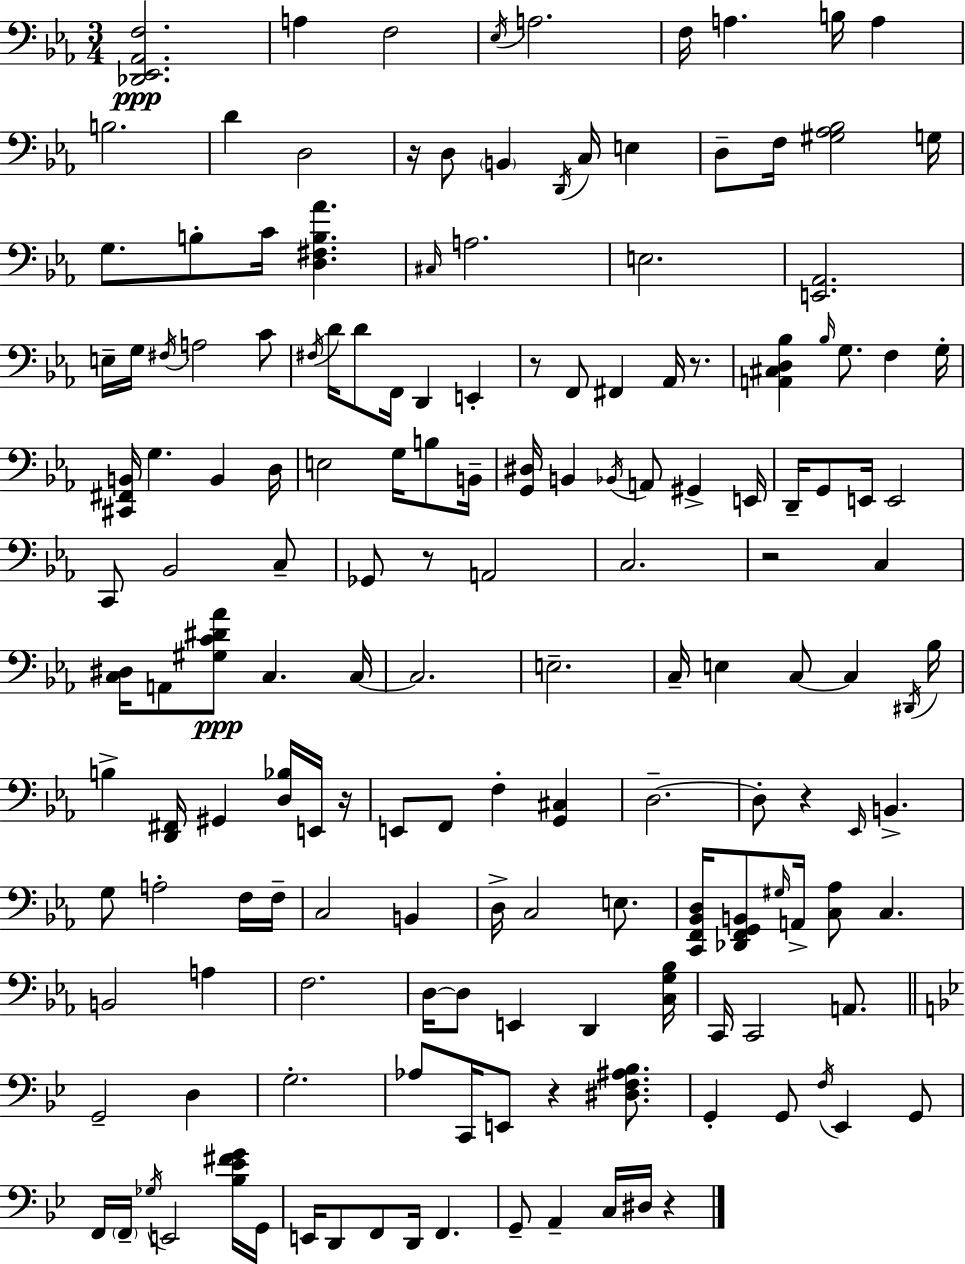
{
  \clef bass
  \numericTimeSignature
  \time 3/4
  \key ees \major
  <des, ees, aes, f>2.\ppp | a4 f2 | \acciaccatura { ees16 } a2. | f16 a4. b16 a4 | \break b2. | d'4 d2 | r16 d8 \parenthesize b,4 \acciaccatura { d,16 } c16 e4 | d8-- f16 <gis aes bes>2 g16 | \break g8. b8-. c'16 <d fis b aes'>4. | \grace { cis16 } a2. | e2. | <e, aes,>2. | \break e16-- g16 \acciaccatura { fis16 } a2 c'8 | \acciaccatura { fis16 } d'16 d'8 f,16 d,4 e,4-. | r8 f,8 fis,4 aes,16 r8. | <a, cis d bes>4 \grace { bes16 } g8. f4 g16-. | \break <cis, fis, b,>16 g4. b,4 d16 | e2 g16 b8 b,16-- | <g, dis>16 b,4 \acciaccatura { bes,16 } a,8 gis,4-> e,16 | d,16-- g,8 e,16 e,2 | \break c,8 bes,2 c8-- | ges,8 r8 a,2 | c2. | r2 c4 | \break <c dis>16 a,8 <gis c' dis' aes'>8\ppp c4. c16~ | c2. | e2.-- | c16-- e4 c8~ c4 \acciaccatura { dis,16 } bes16 | \break b4-> <d, fis,>16 gis,4 <d bes>16 e,16 r16 | e,8 f,8 f4-. <g, cis>4 | d2.--~ | d8-. r4 \grace { ees,16 } b,4.-> | \break g8 a2-. f16 f16-- | c2 b,4 | d16-> c2 e8. | <c, f, bes, d>16 <des, f, g, b,>8 \grace { gis16 } a,16-> <c aes>8 c4. | \break b,2 a4 | f2. | d16~ d8 e,4 d,4 <c g bes>16 | c,16 c,2 a,8. | \break \bar "||" \break \key bes \major g,2-- d4 | g2.-. | aes8 c,16 e,8 r4 <dis f ais bes>8. | g,4-. g,8 \acciaccatura { f16 } ees,4 g,8 | \break f,16 \parenthesize f,16-- \acciaccatura { ges16 } e,2 <bes ees' fis' g'>16 g,16 | e,16 d,8 f,8 d,16 f,4. | g,8-- a,4-- c16 dis16 r4 | \bar "|."
}